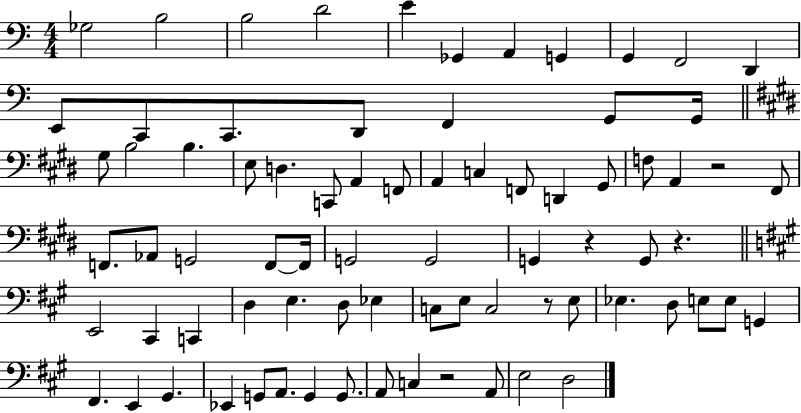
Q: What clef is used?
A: bass